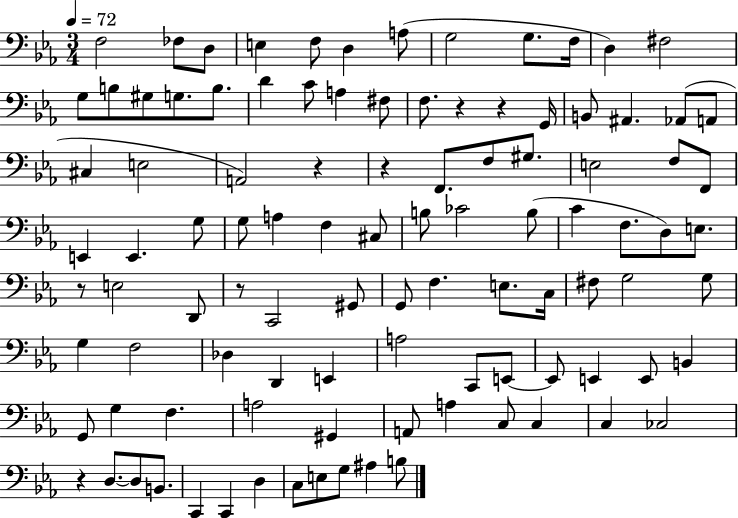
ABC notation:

X:1
T:
M:3/4
L:1/8
Q:1/4=72
K:Eb clef=bass
F,4 _F, D, | =E,2 F, D,2 (=A, | G,4 G,3/2 F,/2 | D,2) ^F,4 |
G, =B, ^G, =G,3/2 =B,3/2 | D2 C =A,2 ^F, | F,3/2 z2 z2 G,,/2 | =B,, ^A,,3 (_A,, =A,, |
^C,2 =E,4 | =A,,4) z2 | z2 F,,3/2 F, ^G,3/2 | =E,4 F, F,, |
=E,,2 =E,,3 G, | G, =A,2 F,2 ^C, | =B, _C4 (=B, | C2 F,3/2 D,) =E,3/2 |
z =E,4 D,, | z C,,4 ^G,, | G,, F,3 =E,3/2 C,/2 | ^F, G,4 G, |
G,2 F,4 | _D,2 =D,,2 =E,,2 | =A,4 C,, =E,,- | =E,, =E,,2 =E,, =B,,2 |
G,, G,2 F,3 | =A,4 ^G,,2 | =A,, =A,2 C, C,2 | C,2 _C,4 |
z2 D,3/2- D, =B,,3/2 | C,,2 C,,2 D,2 | C, =E, G, ^A,2 =B, |]